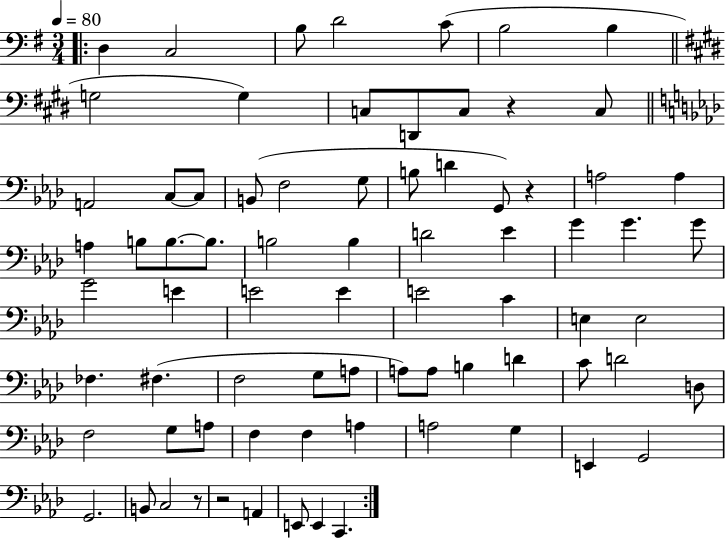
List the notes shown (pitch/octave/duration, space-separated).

D3/q C3/h B3/e D4/h C4/e B3/h B3/q G3/h G3/q C3/e D2/e C3/e R/q C3/e A2/h C3/e C3/e B2/e F3/h G3/e B3/e D4/q G2/e R/q A3/h A3/q A3/q B3/e B3/e. B3/e. B3/h B3/q D4/h Eb4/q G4/q G4/q. G4/e G4/h E4/q E4/h E4/q E4/h C4/q E3/q E3/h Fb3/q. F#3/q. F3/h G3/e A3/e A3/e A3/e B3/q D4/q C4/e D4/h D3/e F3/h G3/e A3/e F3/q F3/q A3/q A3/h G3/q E2/q G2/h G2/h. B2/e C3/h R/e R/h A2/q E2/e E2/q C2/q.